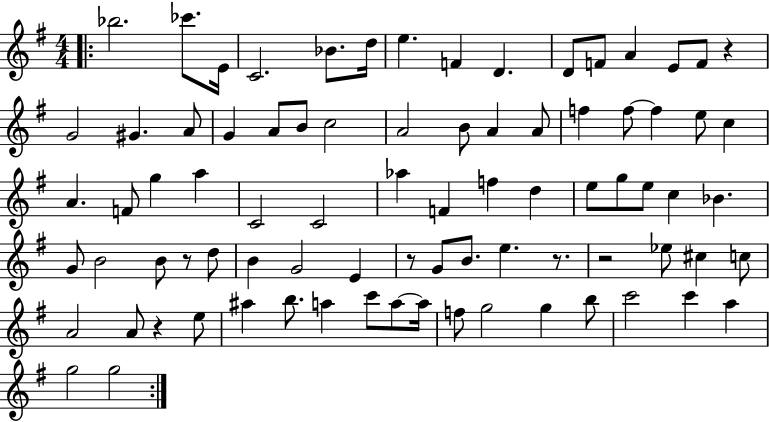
X:1
T:
M:4/4
L:1/8
K:G
|: _b6 _c'3/2 E/2 | C6 _B3/2 d/2 | e3 =F2 D3 | D =F A2 E =F z2 |
G4 ^G3 A | G2 A B c4 | A4 B A2 A | =f2 =f- =f2 e c2 |
A3 =F g2 a2 | C4 C4 | _a2 =F2 =f2 d2 | e g e c2 _B3 |
G B4 B z d | B2 G4 E2 | z G B3/2 e3 z3/2 | z4 _e ^c2 =c |
A4 A z2 e | ^a2 b3/2 =a2 c' =a- =a/2 | =f g4 g2 b | c'4 c'2 a2 |
g4 g4 :|